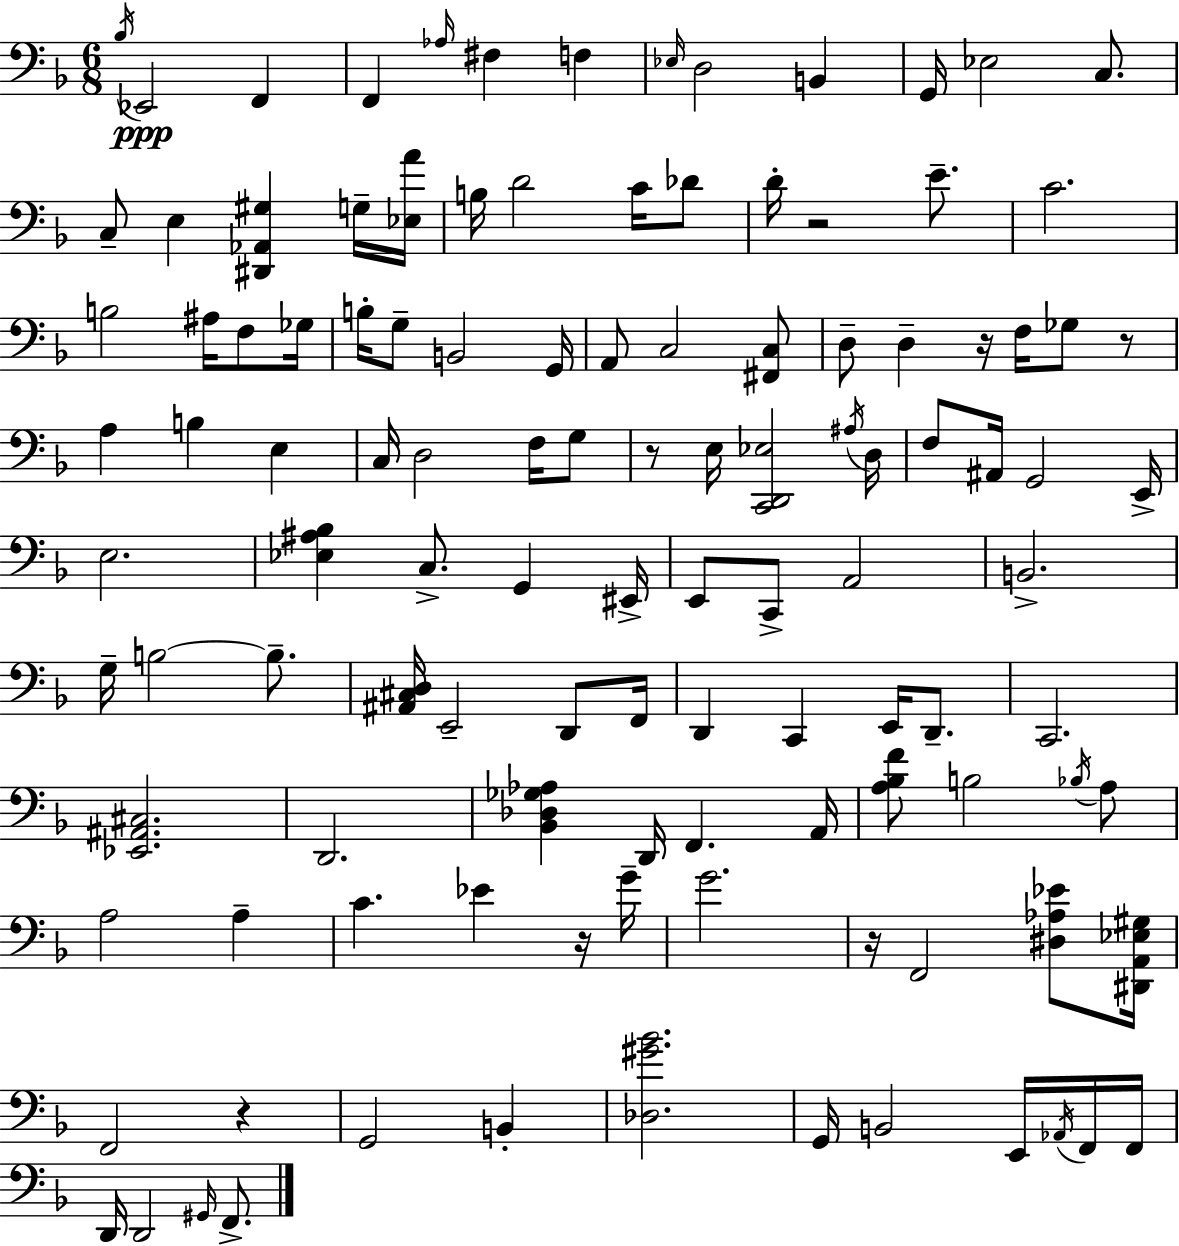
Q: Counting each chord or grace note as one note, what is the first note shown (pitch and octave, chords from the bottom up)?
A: Bb3